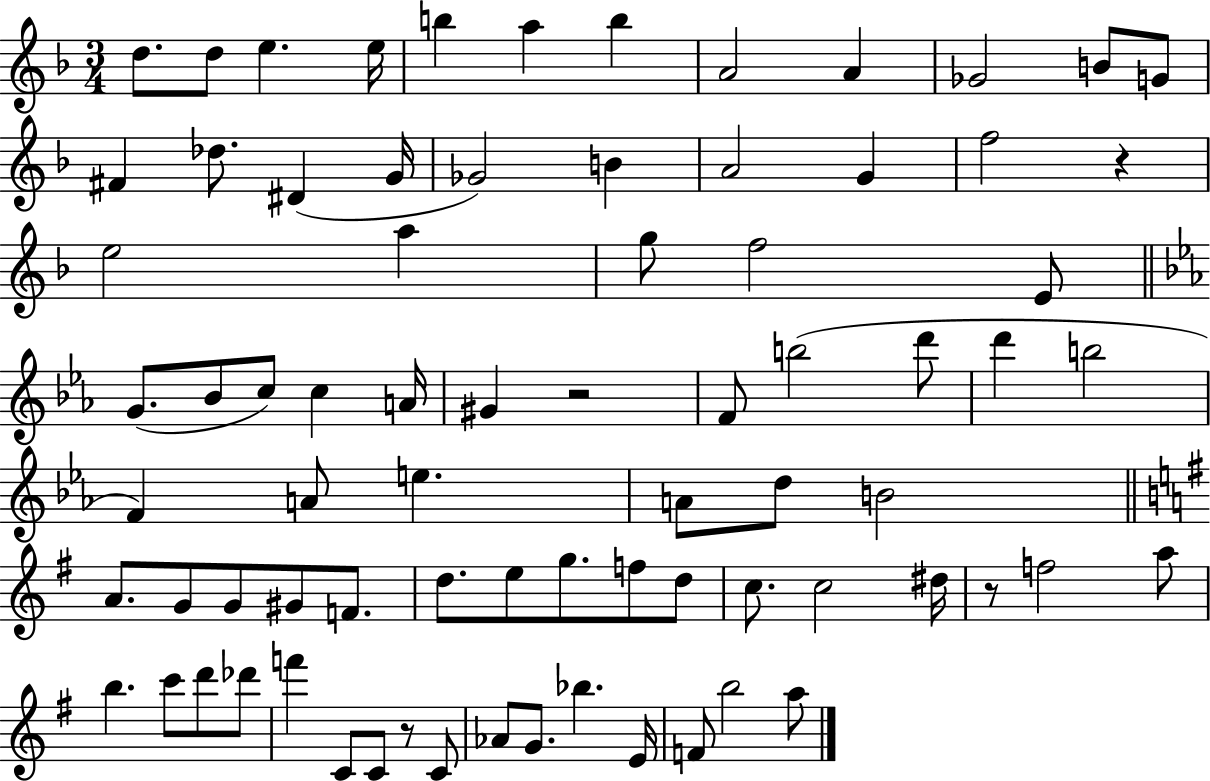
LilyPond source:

{
  \clef treble
  \numericTimeSignature
  \time 3/4
  \key f \major
  d''8. d''8 e''4. e''16 | b''4 a''4 b''4 | a'2 a'4 | ges'2 b'8 g'8 | \break fis'4 des''8. dis'4( g'16 | ges'2) b'4 | a'2 g'4 | f''2 r4 | \break e''2 a''4 | g''8 f''2 e'8 | \bar "||" \break \key c \minor g'8.( bes'8 c''8) c''4 a'16 | gis'4 r2 | f'8 b''2( d'''8 | d'''4 b''2 | \break f'4) a'8 e''4. | a'8 d''8 b'2 | \bar "||" \break \key e \minor a'8. g'8 g'8 gis'8 f'8. | d''8. e''8 g''8. f''8 d''8 | c''8. c''2 dis''16 | r8 f''2 a''8 | \break b''4. c'''8 d'''8 des'''8 | f'''4 c'8 c'8 r8 c'8 | aes'8 g'8. bes''4. e'16 | f'8 b''2 a''8 | \break \bar "|."
}